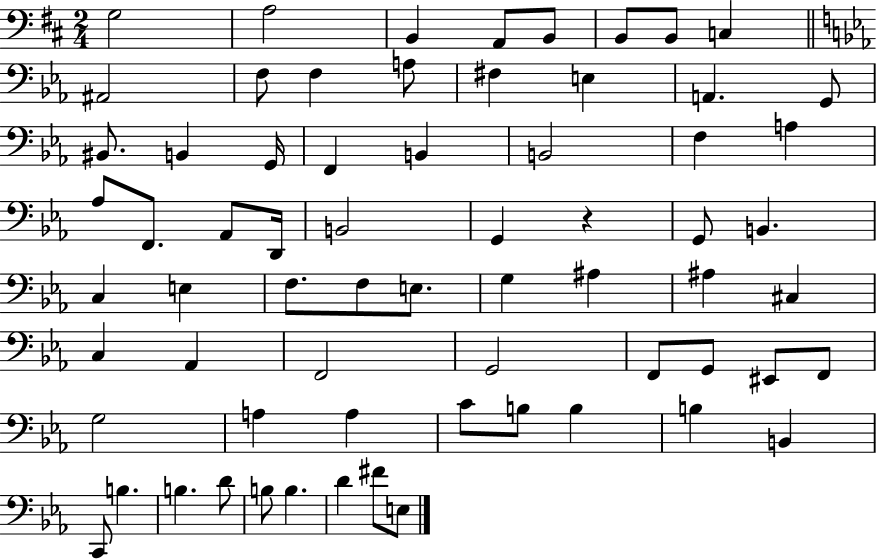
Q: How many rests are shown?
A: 1